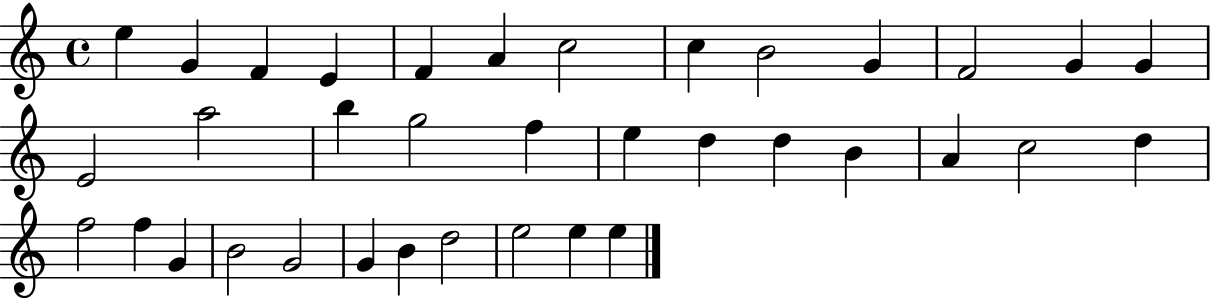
{
  \clef treble
  \time 4/4
  \defaultTimeSignature
  \key c \major
  e''4 g'4 f'4 e'4 | f'4 a'4 c''2 | c''4 b'2 g'4 | f'2 g'4 g'4 | \break e'2 a''2 | b''4 g''2 f''4 | e''4 d''4 d''4 b'4 | a'4 c''2 d''4 | \break f''2 f''4 g'4 | b'2 g'2 | g'4 b'4 d''2 | e''2 e''4 e''4 | \break \bar "|."
}